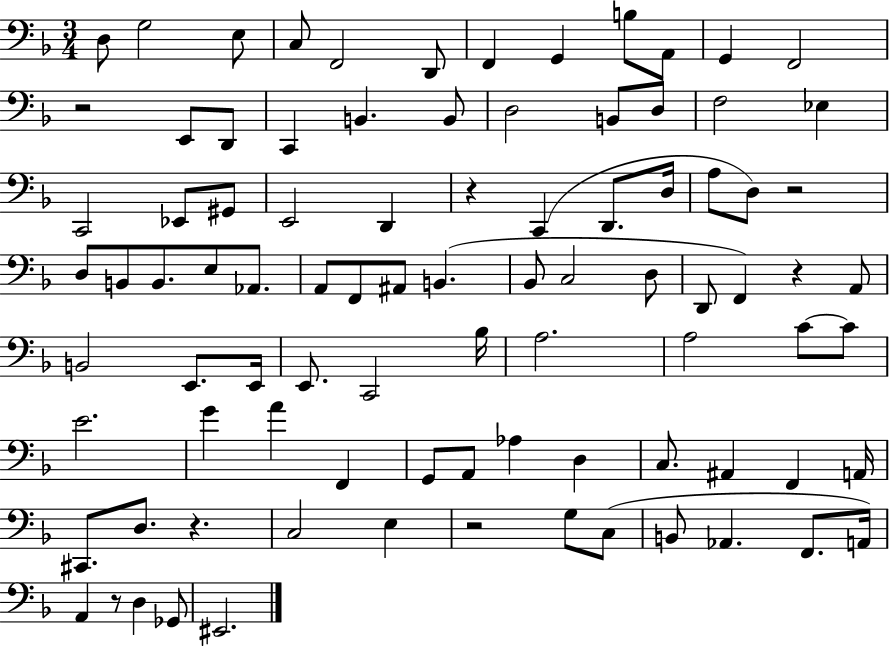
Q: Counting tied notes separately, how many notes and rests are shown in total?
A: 90